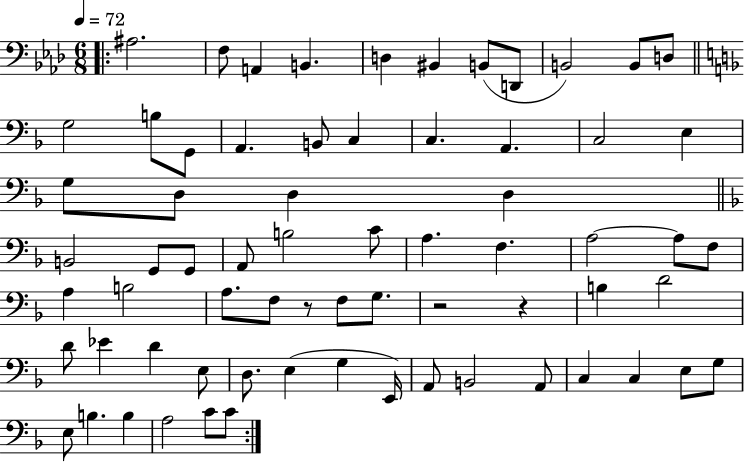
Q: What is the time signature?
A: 6/8